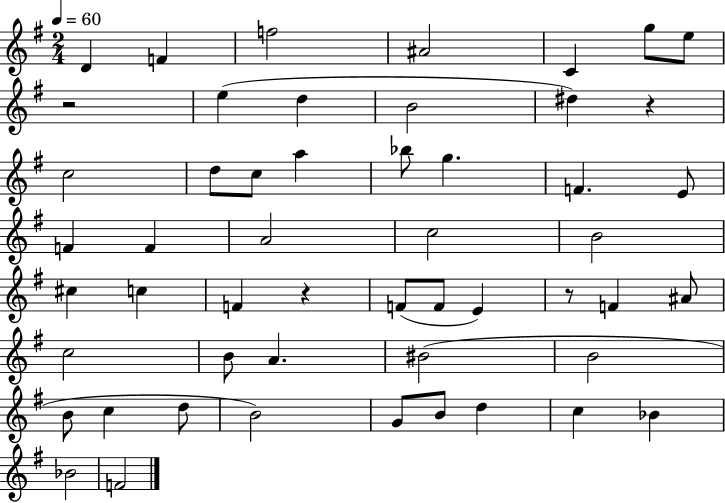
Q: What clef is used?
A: treble